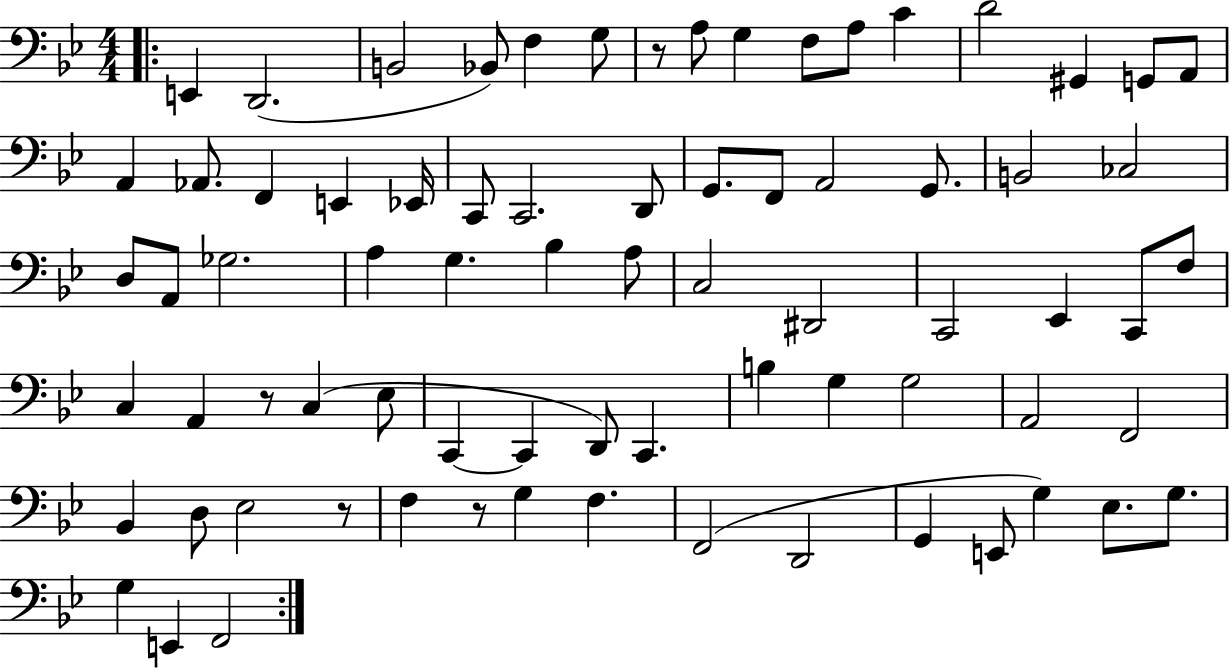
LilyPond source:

{
  \clef bass
  \numericTimeSignature
  \time 4/4
  \key bes \major
  \repeat volta 2 { \bar ".|:" e,4 d,2.( | b,2 bes,8) f4 g8 | r8 a8 g4 f8 a8 c'4 | d'2 gis,4 g,8 a,8 | \break a,4 aes,8. f,4 e,4 ees,16 | c,8 c,2. d,8 | g,8. f,8 a,2 g,8. | b,2 ces2 | \break d8 a,8 ges2. | a4 g4. bes4 a8 | c2 dis,2 | c,2 ees,4 c,8 f8 | \break c4 a,4 r8 c4( ees8 | c,4~ c,4 d,8) c,4. | b4 g4 g2 | a,2 f,2 | \break bes,4 d8 ees2 r8 | f4 r8 g4 f4. | f,2( d,2 | g,4 e,8 g4) ees8. g8. | \break g4 e,4 f,2 | }
}